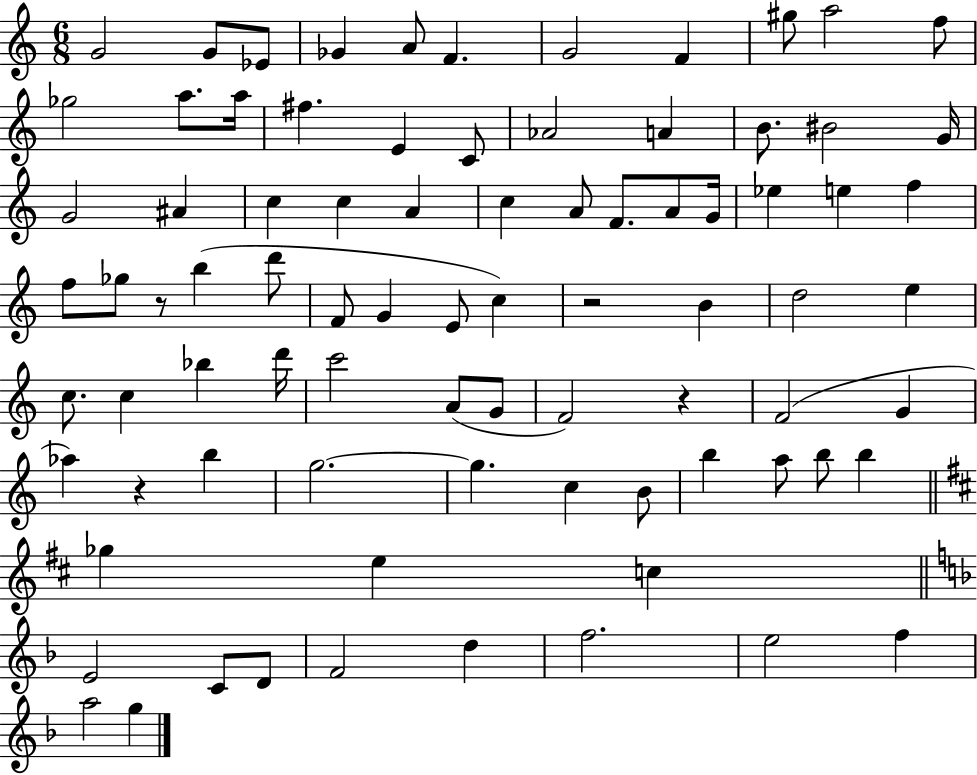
{
  \clef treble
  \numericTimeSignature
  \time 6/8
  \key c \major
  g'2 g'8 ees'8 | ges'4 a'8 f'4. | g'2 f'4 | gis''8 a''2 f''8 | \break ges''2 a''8. a''16 | fis''4. e'4 c'8 | aes'2 a'4 | b'8. bis'2 g'16 | \break g'2 ais'4 | c''4 c''4 a'4 | c''4 a'8 f'8. a'8 g'16 | ees''4 e''4 f''4 | \break f''8 ges''8 r8 b''4( d'''8 | f'8 g'4 e'8 c''4) | r2 b'4 | d''2 e''4 | \break c''8. c''4 bes''4 d'''16 | c'''2 a'8( g'8 | f'2) r4 | f'2( g'4 | \break aes''4) r4 b''4 | g''2.~ | g''4. c''4 b'8 | b''4 a''8 b''8 b''4 | \break \bar "||" \break \key b \minor ges''4 e''4 c''4 | \bar "||" \break \key f \major e'2 c'8 d'8 | f'2 d''4 | f''2. | e''2 f''4 | \break a''2 g''4 | \bar "|."
}